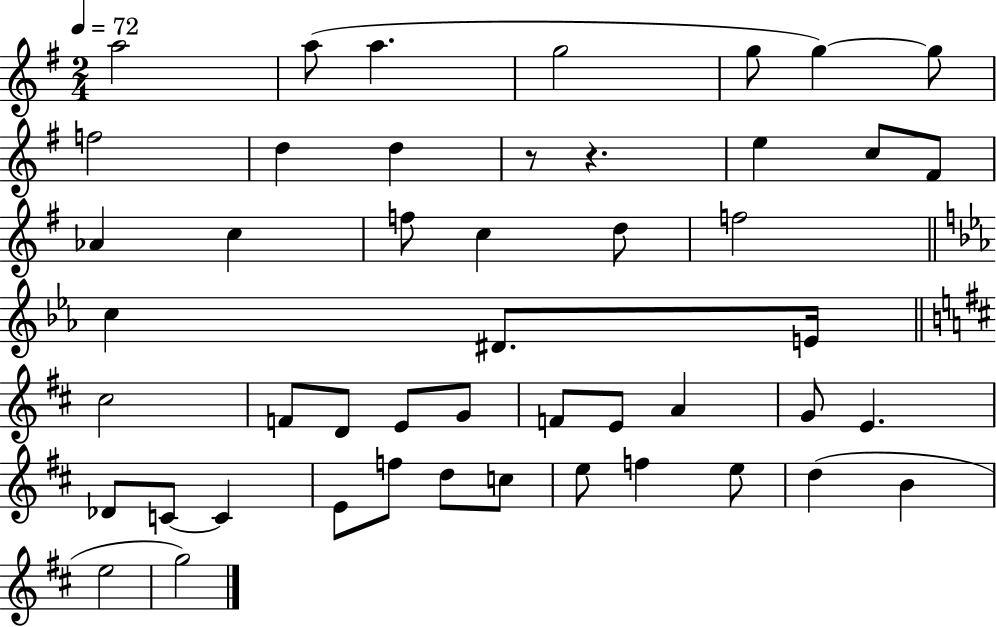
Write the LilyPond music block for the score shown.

{
  \clef treble
  \numericTimeSignature
  \time 2/4
  \key g \major
  \tempo 4 = 72
  a''2 | a''8( a''4. | g''2 | g''8 g''4~) g''8 | \break f''2 | d''4 d''4 | r8 r4. | e''4 c''8 fis'8 | \break aes'4 c''4 | f''8 c''4 d''8 | f''2 | \bar "||" \break \key ees \major c''4 dis'8. e'16 | \bar "||" \break \key d \major cis''2 | f'8 d'8 e'8 g'8 | f'8 e'8 a'4 | g'8 e'4. | \break des'8 c'8~ c'4 | e'8 f''8 d''8 c''8 | e''8 f''4 e''8 | d''4( b'4 | \break e''2 | g''2) | \bar "|."
}